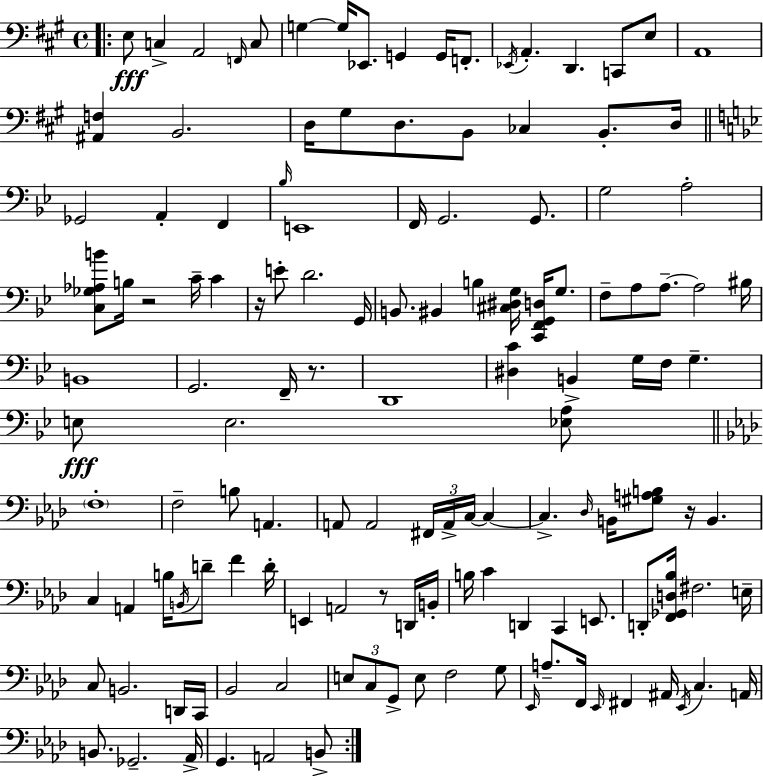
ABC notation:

X:1
T:
M:C
L:1/8
K:A clef=bass
|: !fff!E, !accent!=C,2 A,,4 {=F,,/2} =C, | =G,2- =G,/2 _E,,3/2 =G,,2 =G,,/2 .=F,,3/2 | {/_E,,/2} .A,,3 D,,3 =C,, =E, | A,,8 |
[^A,,=F,]2 B,,6 | D,/2 G, D,3/2 B,, _C,2 .B,,3/2 D,/2 ||
K:Bb clef=bass
_G,,4 .A,,2 F,,2 | {B,/2} =E,,8 | F,,/2 G,,6 G,,3/2 | G,4 .A,4 |
[C,_G,_A,=B] =B,/2 z4 !tenuto!C/2 C2 | z/2 .=E D6 G,,/2 | =B,,3/2 ^B,,2 =B,2 [^C,^D,G,]/2 [=C,,F,,G,,=D,]/2 G,3/2 | !tenuto!F, A, !tenuto!A,3/2- A,4 ^B,/2 |
=B,,8 | G,,6 !tenuto!F,,/2 z3/2 | D,,8 | [^D,C]2 !accent!=B,,2 G,/2 F,/2 !tenuto!G,3 |
!fff!=E, =E,6 [_E,A,] ||
K:Fm clef=bass
.F,8 | !tenuto!F,4 =B, =A,,3 | =A,, =A,,4 (3^F,,/2 !accent!=A,,/2 C,/2- C,2- | !accent!C,3 {D,/2} =B,,/2 [^G,=A,=B,] z/2 =B,,3 |
C,2 =A,,2 =B,/2 {/=B,,/2} !tenuto!=D F2 .=D/2 | =E,,2 =A,,4 z =D,,/2 .=B,,/2 | =B,/2 C2 =D,,2 C,,2 =E,,3/2 | .=D,, [F,,_G,,=D,B,]/2 ^F,6 !tenuto!=E,/2 |
C, =B,,6 =D,,/2 C,,/2 | B,,4 C,4 | (3=E, C, !accent!G,, =E, F,4 G, | {E,,/2} !tenuto!=A,3/2 F,,/2 {E,,/2} ^F,,2 ^A,,/2 {/E,,/2} C,3 =A,,/2 |
=B,,3/2 !tenuto!_G,,6 !accent!A,,/2 | G,,3 =A,,4 !accent!=B,, :|